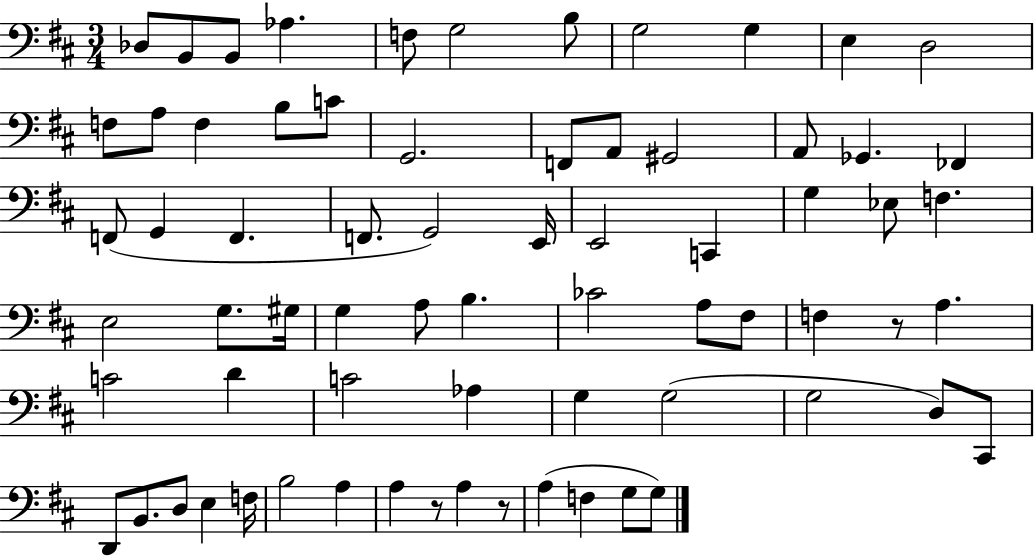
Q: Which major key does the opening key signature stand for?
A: D major